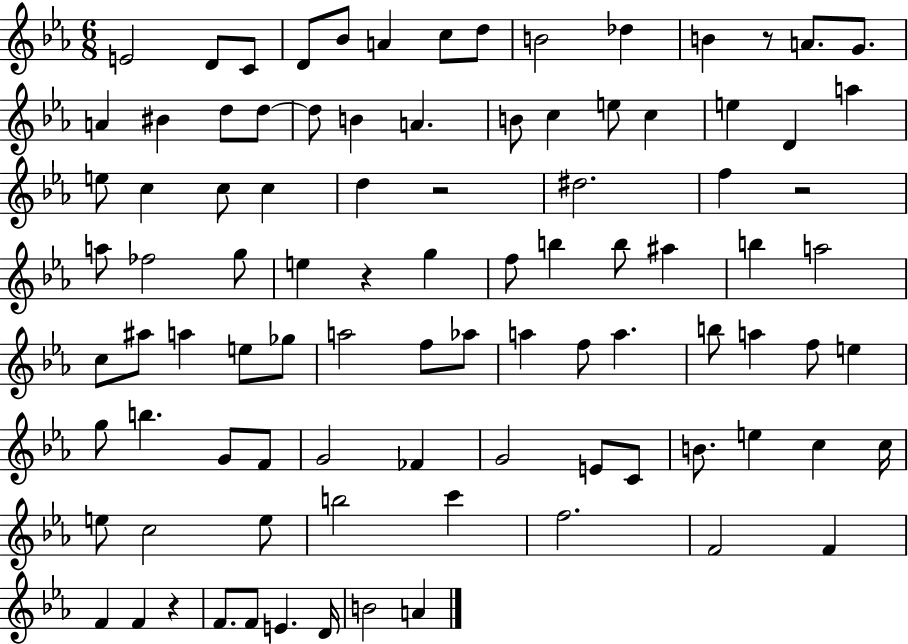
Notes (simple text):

E4/h D4/e C4/e D4/e Bb4/e A4/q C5/e D5/e B4/h Db5/q B4/q R/e A4/e. G4/e. A4/q B#4/q D5/e D5/e D5/e B4/q A4/q. B4/e C5/q E5/e C5/q E5/q D4/q A5/q E5/e C5/q C5/e C5/q D5/q R/h D#5/h. F5/q R/h A5/e Fb5/h G5/e E5/q R/q G5/q F5/e B5/q B5/e A#5/q B5/q A5/h C5/e A#5/e A5/q E5/e Gb5/e A5/h F5/e Ab5/e A5/q F5/e A5/q. B5/e A5/q F5/e E5/q G5/e B5/q. G4/e F4/e G4/h Fb4/q G4/h E4/e C4/e B4/e. E5/q C5/q C5/s E5/e C5/h E5/e B5/h C6/q F5/h. F4/h F4/q F4/q F4/q R/q F4/e. F4/e E4/q. D4/s B4/h A4/q